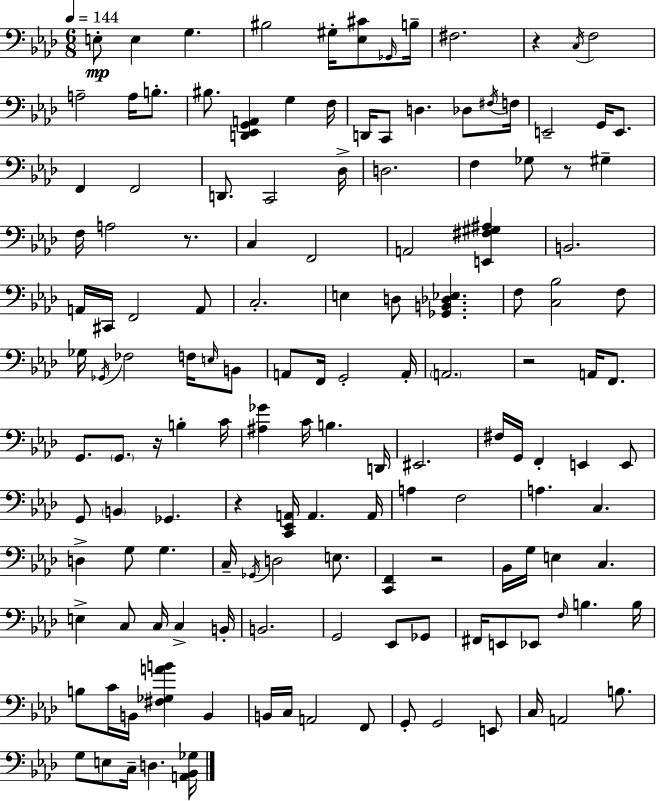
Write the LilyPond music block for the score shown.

{
  \clef bass
  \numericTimeSignature
  \time 6/8
  \key aes \major
  \tempo 4 = 144
  e8-.\mp e4 g4. | bis2 gis16-. <ees cis'>8 \grace { ges,16 } b16-- | fis2. | r4 \acciaccatura { c16 } f2 | \break a2-- a16 b8.-. | bis8. <d, ees, g, a,>4 g4 f16 | d,16 c,8 d4. des8 \acciaccatura { fis16 } f16 | e,2-- g,16 e,8. | \break f,4 f,2 | d,8. c,2 des16-> | d2. | f4 ges8 r8 gis4-- | \break f16 a2 r8. | c4 f,2 | a,2 <e, fis gis ais>4 | b,2. | \break a,16 cis,16 f,2 a,8 | c2.-. | e4 d8 <ges, b, des ees>4. | f8 <c bes>2 f8 | \break ges16 \acciaccatura { ges,16 } fes2 f16 \grace { e16 } b,8 | a,8 f,16 g,2-. a,16-. | \parenthesize a,2. | r2 a,16 f,8. | \break g,8. \parenthesize g,8. r16 b4-. c'16 | <ais ges'>4 c'16 b4. d,16 | eis,2. | fis16 g,16 f,4-. e,4 e,8 | \break g,8 \parenthesize b,4 ges,4. | r4 <c, ees, a,>16 a,4. a,16 | a4 f2 | a4. c4. | \break d4-> g8 g4. | c16-- \acciaccatura { ges,16 } d2 e8. | <c, f,>4 r2 | bes,16 g16 e4 c4. | \break e4-> c8 c16 c4-> b,16-. | b,2. | g,2 ees,8 ges,8 | fis,16 e,8 ees,8 \grace { f16 } b4. b16 | \break b8 c'16 b,16 <fis ges a' b'>4 b,4 | b,16 c16 a,2 f,8 | g,8-. g,2 e,8 | c16 a,2 b8. | \break g8 e8 c16-- d4. <a, bes, ges>16 | \bar "|."
}